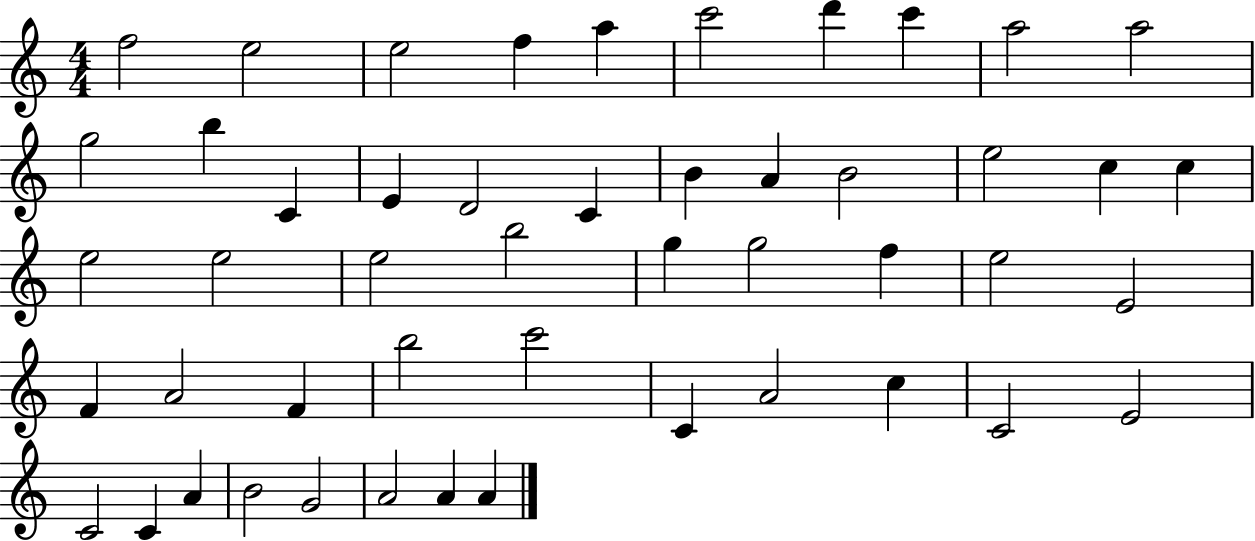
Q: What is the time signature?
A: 4/4